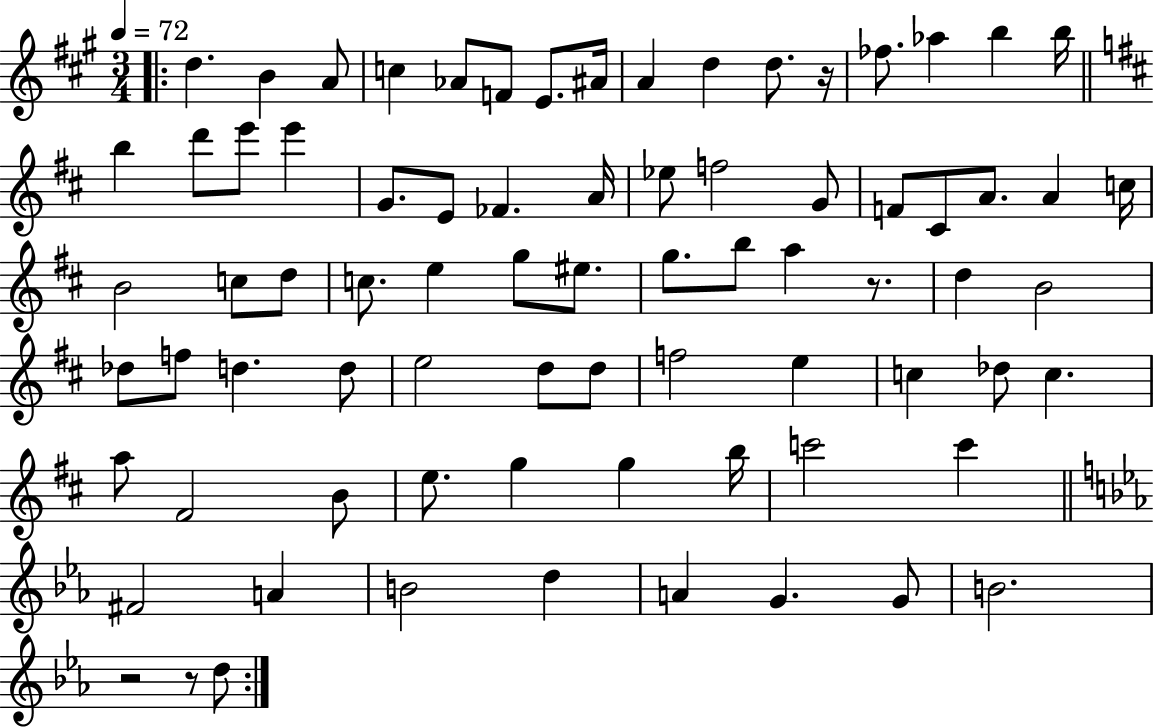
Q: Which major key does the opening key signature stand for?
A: A major